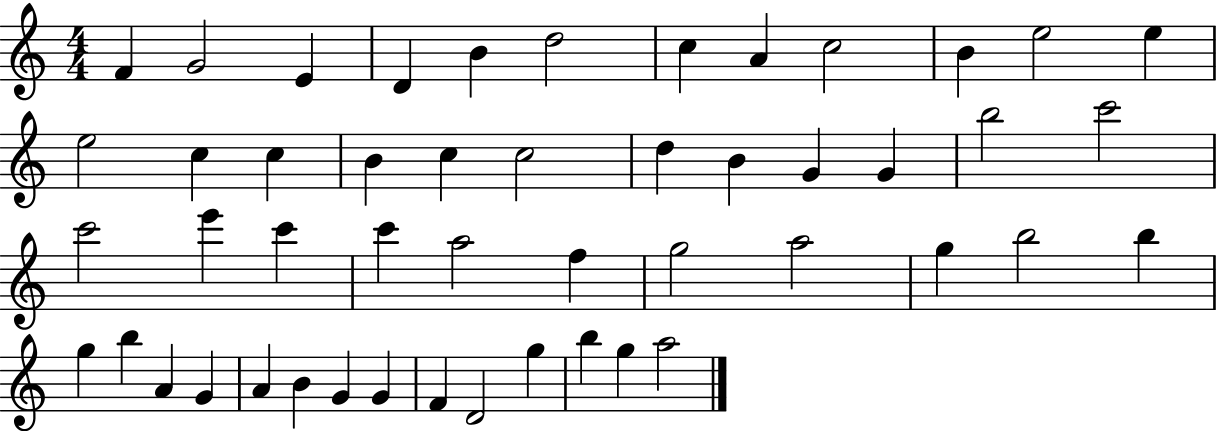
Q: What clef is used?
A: treble